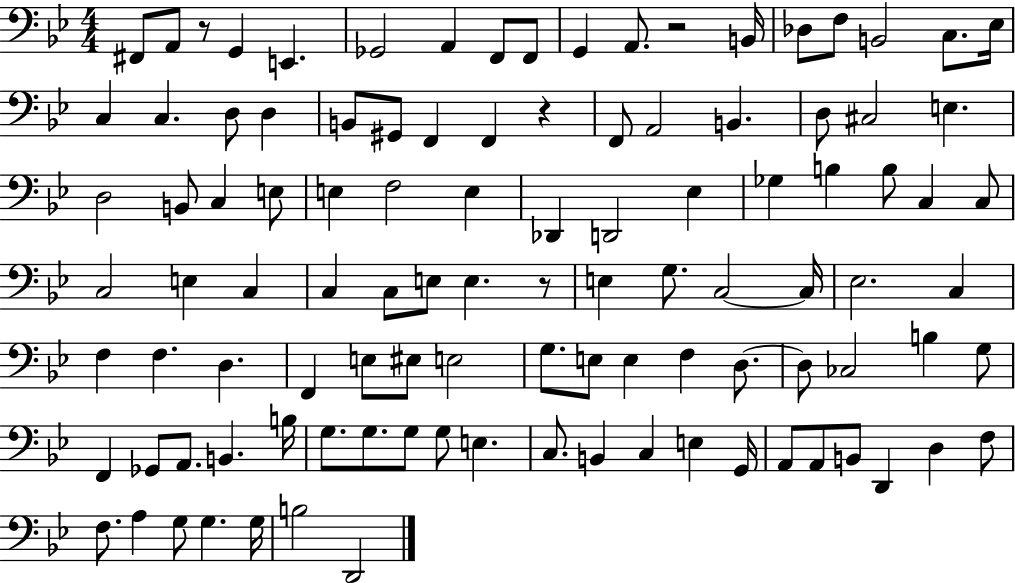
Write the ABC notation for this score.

X:1
T:
M:4/4
L:1/8
K:Bb clef=bass
^F,, A,, z G,,2 =E,,3 | _G,,4 A,,2 F,, F,, | G,,2 A,,3/2 z4 =B,,/2 | _D, F, =B,,4 C,3/2 E,/2 |
C,2 C,3 D, D,2 | =B,, ^G,, F,,2 F,,2 z2 | F,, A,,4 =B,,3 | D, ^C,4 =E,3 |
D,4 =B,, C,2 =E, | =E,2 F,4 =E,2 | _D,,2 =D,,4 E,2 | _G,2 =B,2 =B, C,2 C, |
C,4 =E,2 C,2 | C,2 C, =E, =E,3 z | =E,2 G,3/2 C,4- C,/2 | E,6 C,2 |
F,2 F,3 D,3 | F,,2 =E, ^E, =E,4 | G,3/2 =E, =E,2 F,2 D,3/2- | D, _C,4 =B,2 G, |
F,,2 _G,, A,,3/2 =B,,3 =B,/2 | G,3/2 G,3/2 G, G, =E,3 | C,3/2 =B,,2 C,2 =E,2 G,,/2 | A,, A,, =B,, D,,2 D,2 F, |
F,3/2 A,2 G, G,3 G,/2 | =B,4 D,,4 |]